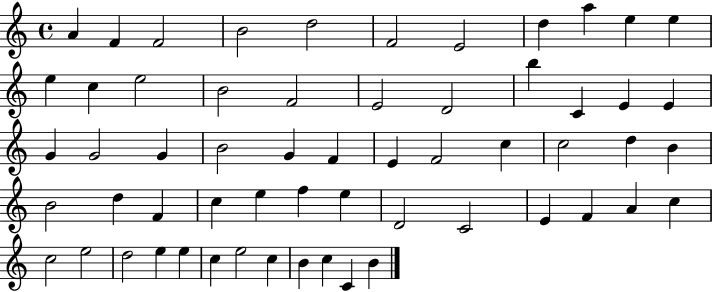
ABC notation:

X:1
T:
M:C
L:1/8
K:C
A2 F2 F4 | B4 d4 | F4 E4 | d2 a2 e2 e2 |
e2 c2 e4 | B4 F4 | E4 D4 | b2 C2 E2 E2 |
G2 G4 G2 | B4 G2 F2 | E2 F4 c2 | c4 d2 B2 |
B4 d2 F2 | c2 e2 f2 e2 | D4 C4 | E2 F2 A2 c2 |
c4 e4 | d4 e2 e2 | c2 e4 c2 | B2 c2 C2 B2 |]